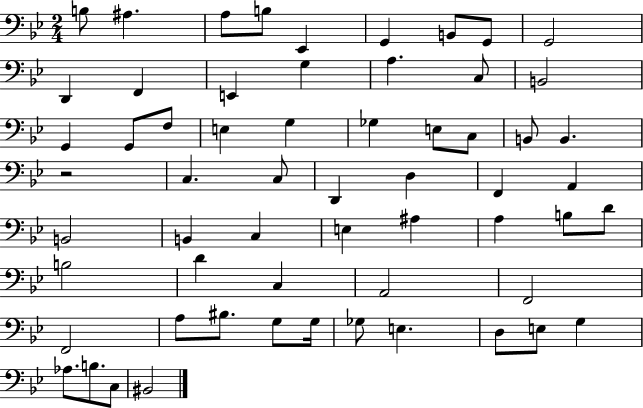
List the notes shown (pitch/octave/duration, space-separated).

B3/e A#3/q. A3/e B3/e Eb2/q G2/q B2/e G2/e G2/h D2/q F2/q E2/q G3/q A3/q. C3/e B2/h G2/q G2/e F3/e E3/q G3/q Gb3/q E3/e C3/e B2/e B2/q. R/h C3/q. C3/e D2/q D3/q F2/q A2/q B2/h B2/q C3/q E3/q A#3/q A3/q B3/e D4/e B3/h D4/q C3/q A2/h F2/h F2/h A3/e B#3/e. G3/e G3/s Gb3/e E3/q. D3/e E3/e G3/q Ab3/e. B3/e. C3/e B#2/h